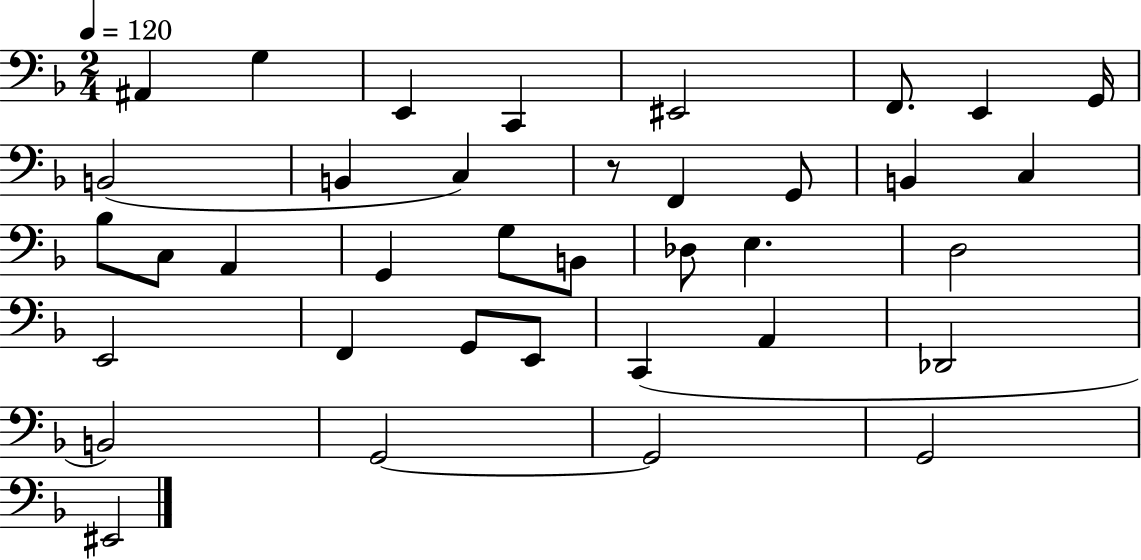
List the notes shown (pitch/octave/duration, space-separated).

A#2/q G3/q E2/q C2/q E#2/h F2/e. E2/q G2/s B2/h B2/q C3/q R/e F2/q G2/e B2/q C3/q Bb3/e C3/e A2/q G2/q G3/e B2/e Db3/e E3/q. D3/h E2/h F2/q G2/e E2/e C2/q A2/q Db2/h B2/h G2/h G2/h G2/h E#2/h